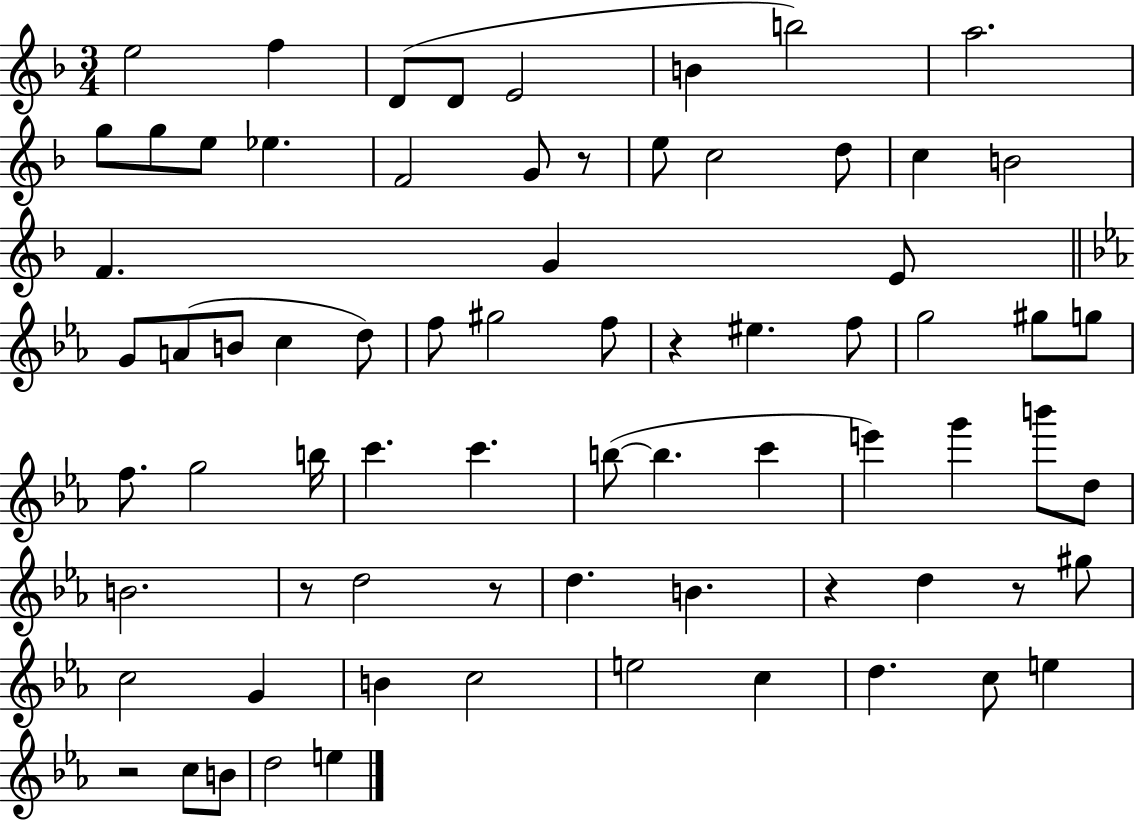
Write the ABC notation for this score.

X:1
T:
M:3/4
L:1/8
K:F
e4 f2 | (D D E4 | =B2 =b4) | a6 |
g g e _e3 | F4 G z | e c4 d | c2 =B4 |
F3 G2 E ||
K:Eb
G (=A =B c2 d) | f ^g4 f | z2 ^e3 f | g4 ^g =g |
f3/2 g4 =b/2 | c'3 c'3 | (=b- =b3 c'2 | =e'2) g'2 =b' d |
=B6 | z d4 z | d3 =B3 | z2 d2 z ^g |
c4 G2 | =B2 c4 | =e4 c2 | d3 c =e2 |
z4 c =B | d4 =e2 |]